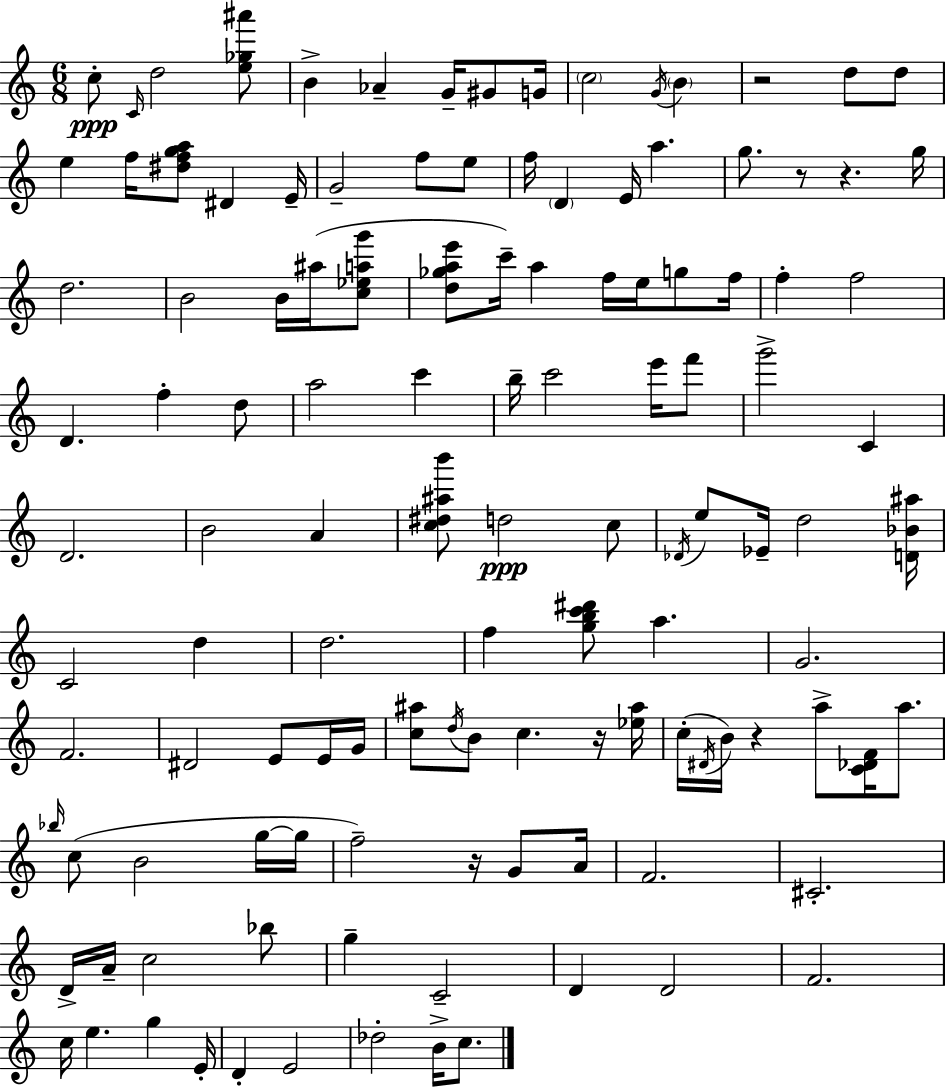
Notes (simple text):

C5/e {C4/s} D5/h [E5,Gb5,A#6]/e B4/q Ab4/q G4/s G#4/e G4/s C5/h {G4/s} B4/q R/h D5/e D5/e E5/q F5/s [D#5,F5,G5,A5]/e D#4/q E4/s G4/h F5/e E5/e F5/s D4/q E4/s A5/q. G5/e. R/e R/q. G5/s D5/h. B4/h B4/s A#5/s [C5,Eb5,A5,G6]/e [D5,Gb5,A5,E6]/e C6/s A5/q F5/s E5/s G5/e F5/s F5/q F5/h D4/q. F5/q D5/e A5/h C6/q B5/s C6/h E6/s F6/e G6/h C4/q D4/h. B4/h A4/q [C5,D#5,A#5,B6]/e D5/h C5/e {Db4/s} E5/e Eb4/s D5/h [D4,Bb4,A#5]/s C4/h D5/q D5/h. F5/q [G5,B5,C6,D#6]/e A5/q. G4/h. F4/h. D#4/h E4/e E4/s G4/s [C5,A#5]/e {D5/s} B4/e C5/q. R/s [Eb5,A#5]/s C5/s {D#4/s} B4/s R/q A5/e [C4,Db4,F4]/s A5/e. {Bb5/s} C5/e B4/h G5/s G5/s F5/h R/s G4/e A4/s F4/h. C#4/h. D4/s A4/s C5/h Bb5/e G5/q C4/h D4/q D4/h F4/h. C5/s E5/q. G5/q E4/s D4/q E4/h Db5/h B4/s C5/e.